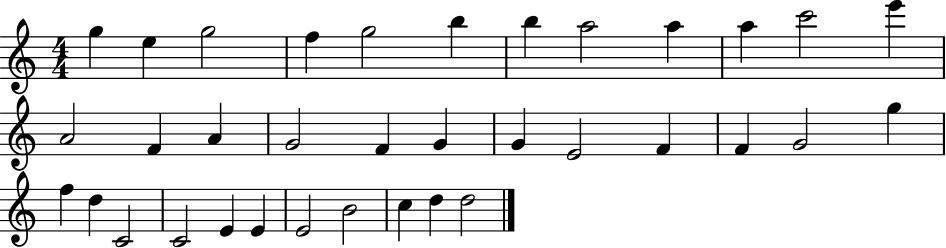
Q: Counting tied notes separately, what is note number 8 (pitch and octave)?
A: A5